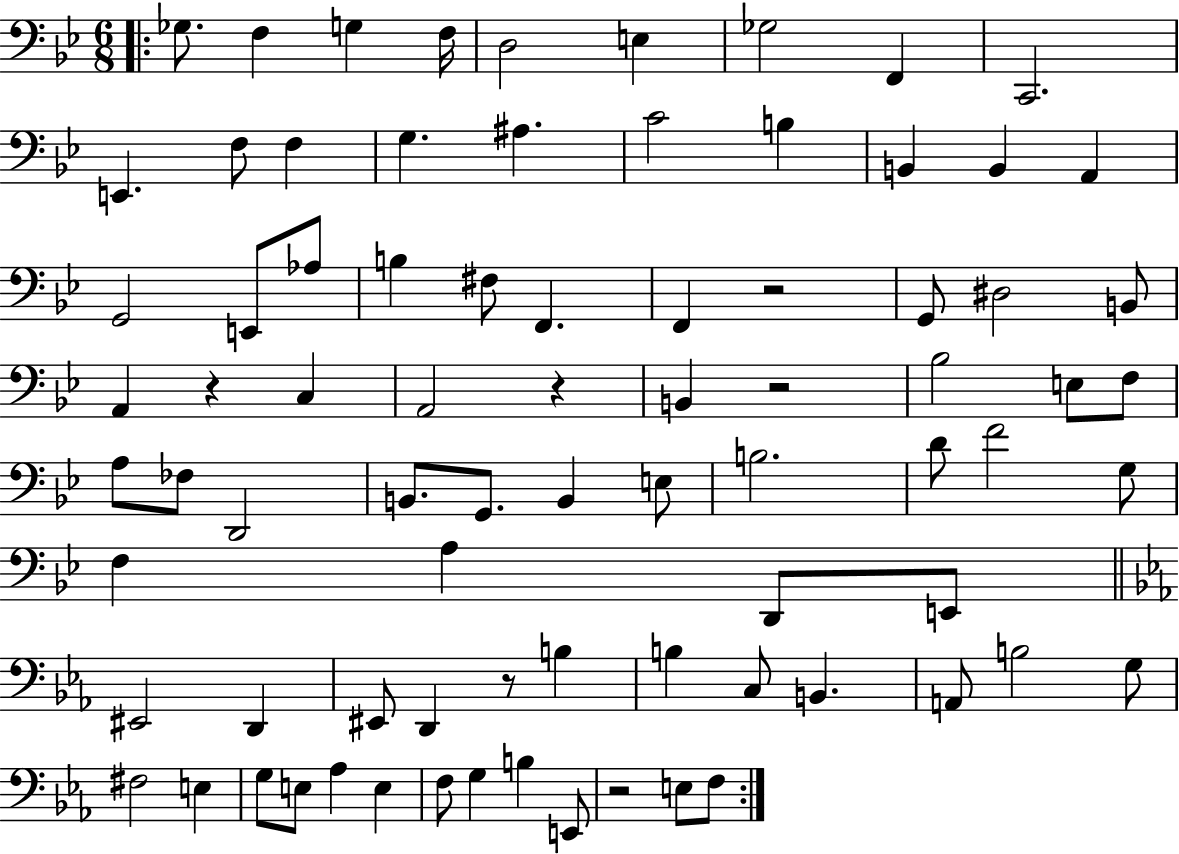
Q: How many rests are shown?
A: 6